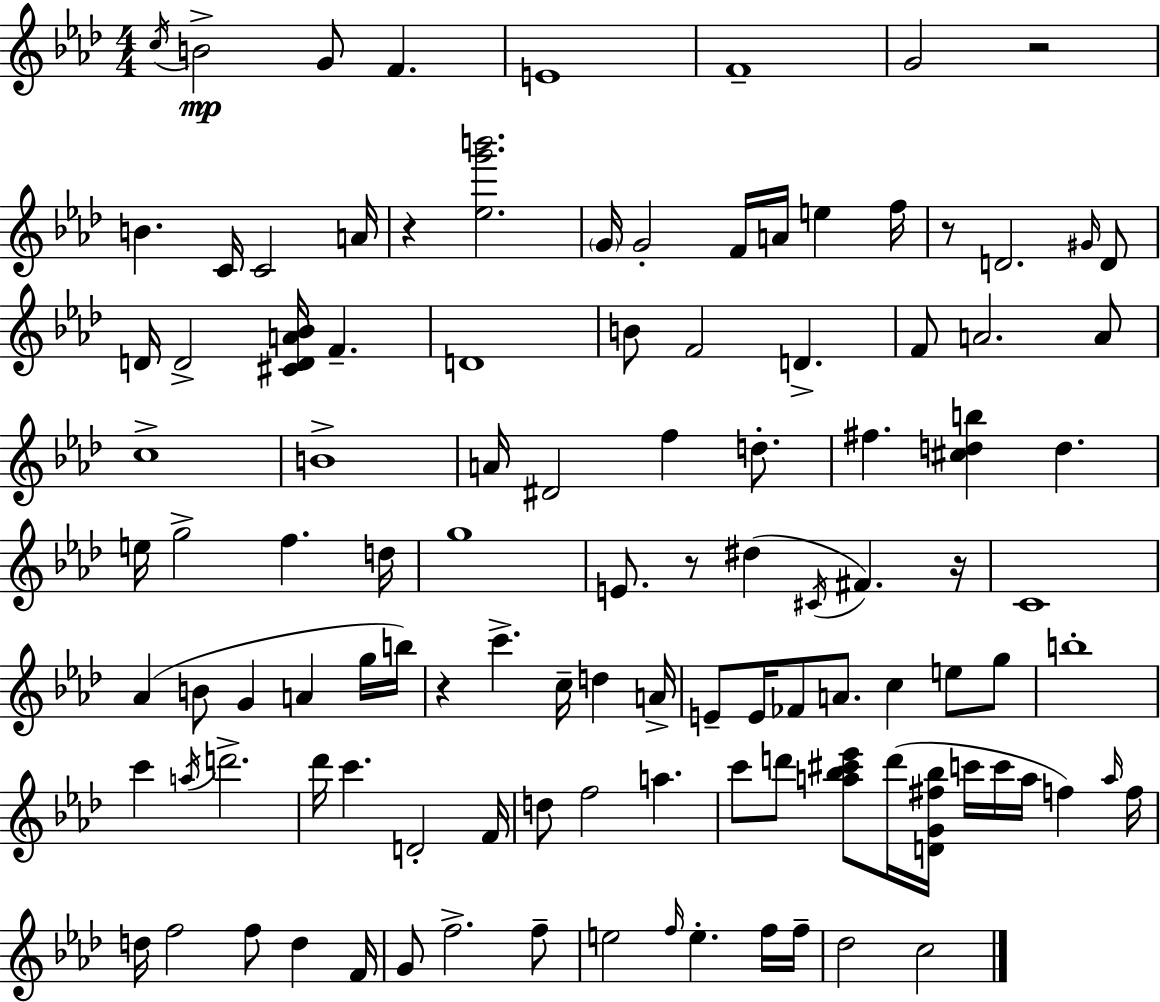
X:1
T:
M:4/4
L:1/8
K:Fm
{/c/2} !mp!!accent!=B4 G F3 | =E8 | !tenuto!F8 | G4 z4 |
=B3 C/2 C4 =A/2 | z2 [eg'=b']6 | G/2 .G4 F/2 =A/2 =e2 f/2 | z =D6 {^G/2} =D |
=D/2 !accent!=D4 [^C=D=AB]/2 !tenuto!F3 | =D8 | =B F4 !accent!=D3 | F =A6 =A |
!accent!c8 | !accent!=B8 | =A/2 ^D4 f2 .=d3/2 | ^f3 [^c=d=b]2 =d3 |
=e/2 !accent!g4 f3 =d/2 | g8 | =E3/2 z (^d2 {/^C/2} ^F3) z/2 | C8 |
(A2 =B G2 =A2 g/2 =b/2) | z2 !accent!c'3 !tenuto!c/2 =d2 !accent!=A/2 | !tenuto!=E =E/2 _F =A3/2 c2 =e g | .=b8 |
c'2 {/=a/2} !accent!=d'6 | d'/2 c'3 .=D4 F/2 | =d f4 =a3 | c' =d' [=ab^c'e'] (=d'/2 [=DG^fb]/2 =c'/2 =c'/2 =a/2 =f2) {=a/2} =f/2 |
=d/2 f4 f =d2 F/2 | G !accent!f6 !tenuto!f | =e4 {f/2} .=e3 f/2 !tenuto!f/2 | d4 c4 |]